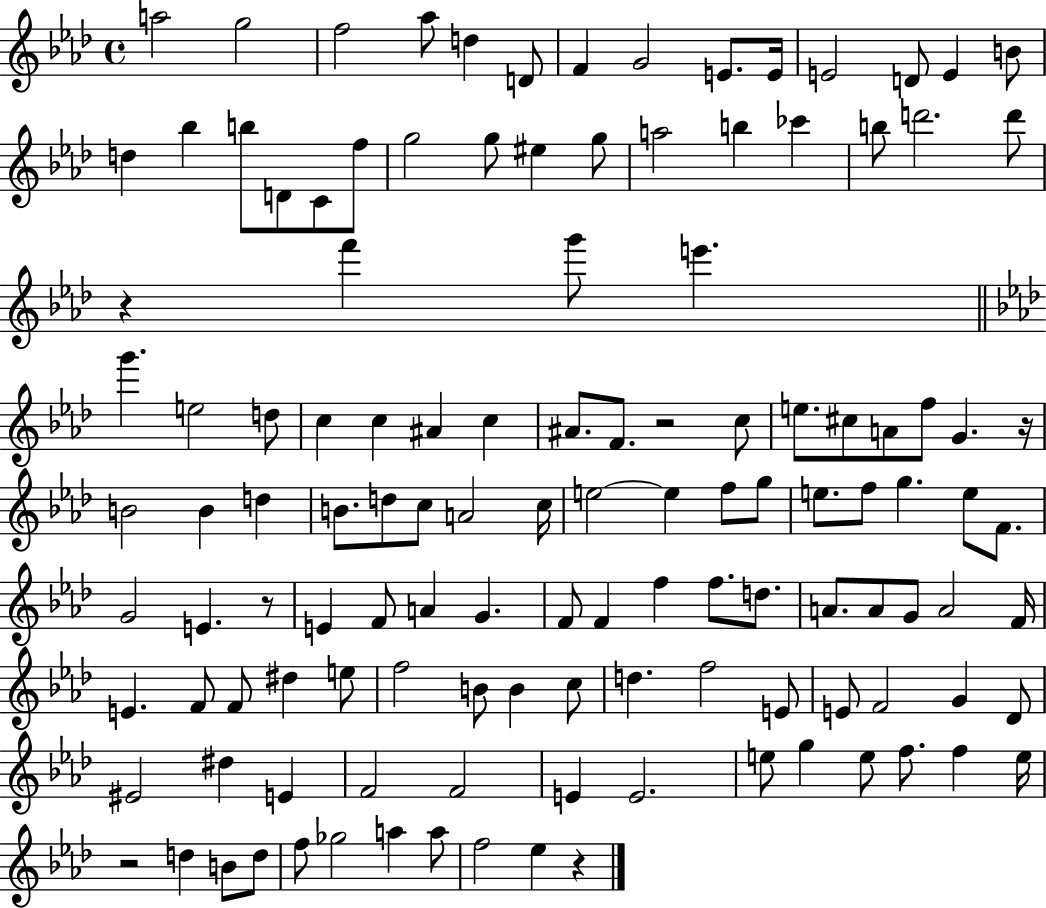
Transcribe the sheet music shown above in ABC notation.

X:1
T:
M:C
L:1/8
K:Ab
=a4 g4 | f4 a =d2 =D | F2 G4 =E3/2 =E/2 | =E4 =D =E2 =B |
=d2 b2 =b =D C f | g4 g ^e2 g | =a4 =b2 _c'2 | =b =d'6 =d' |
z2 f'2 g' =e'3 ||
K:Fm
g'3 =e4 =d | c2 c2 ^A2 c2 | ^A3/2 F3/2 z4 c | =e3/2 ^c =A f G3 z/2 |
=B4 =B2 =d2 | =B3/2 =d c =A4 c/2 | =e4- =e2 f g | =e3/2 f g3 =e F3/2 |
G4 =E3 z | =E2 F =A2 G3 | F F2 f2 f3/2 =d3/2 | =A3/2 =A G =A4 F/2 |
=E3 F F ^d2 =e | f4 =B =B2 c | =d3 f4 =E | =E F4 G2 D |
^E4 ^d2 =E2 | F4 F4 | =E2 =E6 | =e g2 =e f3/2 f2 =e/2 |
z4 =d2 =B =d | f _g4 =a2 =a | f4 e2 z2 |]